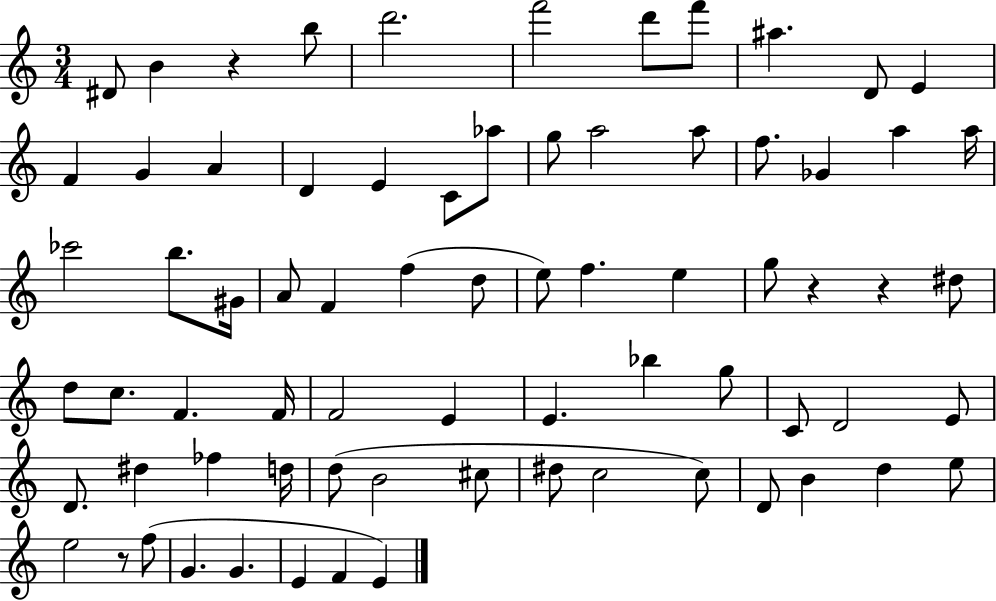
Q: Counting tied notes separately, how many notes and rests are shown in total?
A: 73